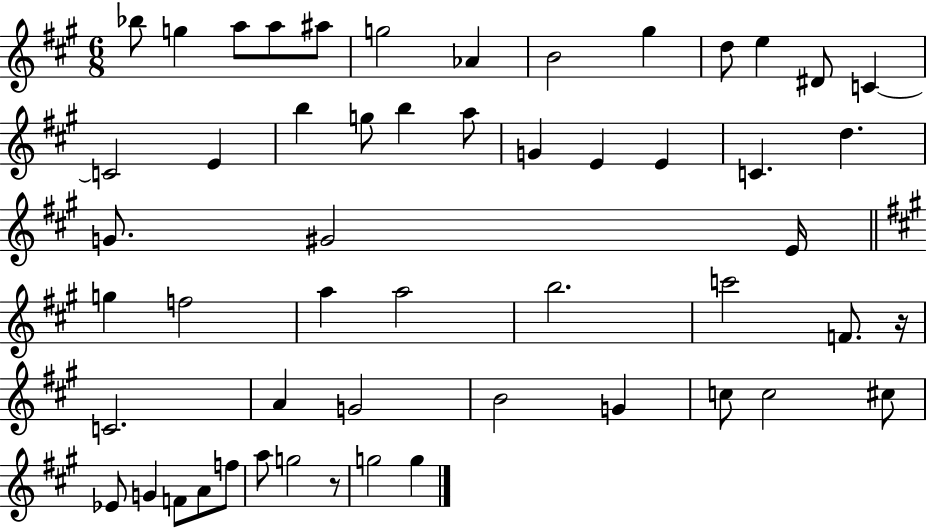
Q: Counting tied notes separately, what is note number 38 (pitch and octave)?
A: B4